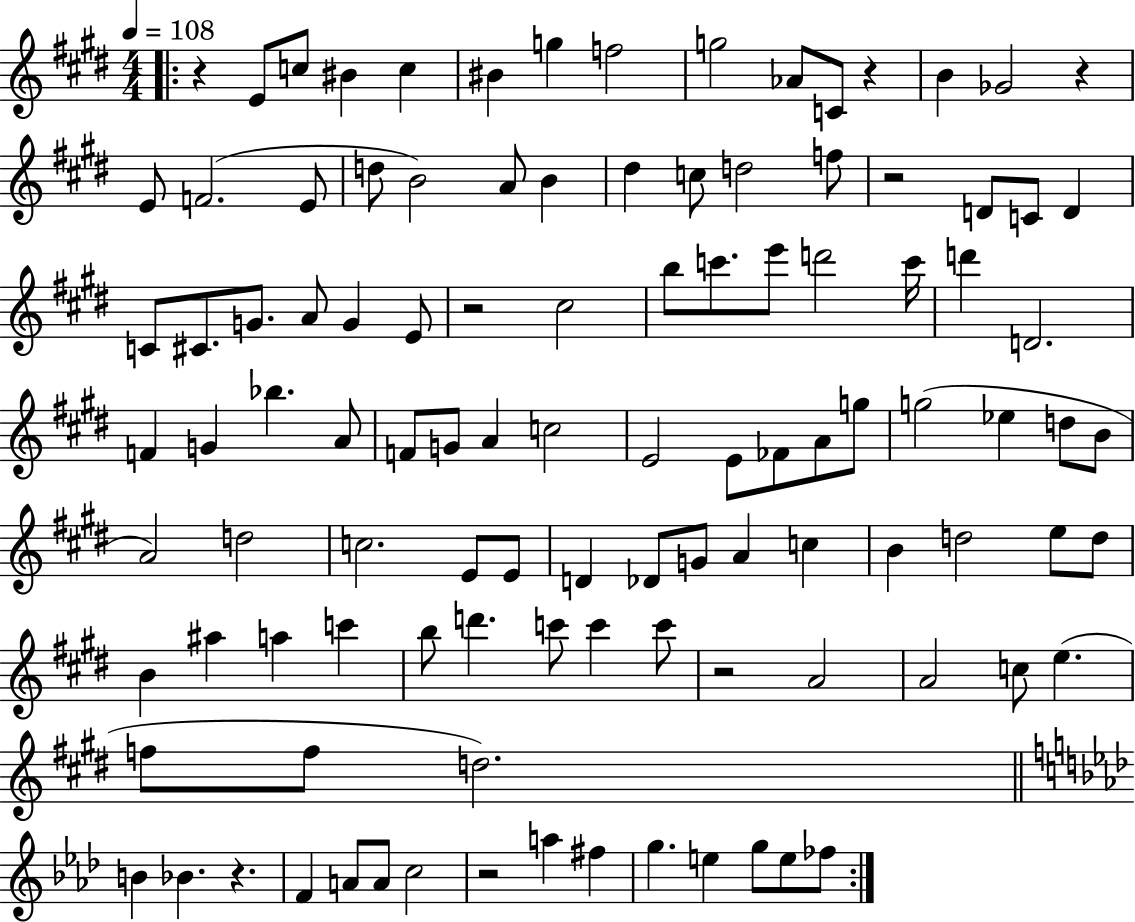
R/q E4/e C5/e B#4/q C5/q B#4/q G5/q F5/h G5/h Ab4/e C4/e R/q B4/q Gb4/h R/q E4/e F4/h. E4/e D5/e B4/h A4/e B4/q D#5/q C5/e D5/h F5/e R/h D4/e C4/e D4/q C4/e C#4/e. G4/e. A4/e G4/q E4/e R/h C#5/h B5/e C6/e. E6/e D6/h C6/s D6/q D4/h. F4/q G4/q Bb5/q. A4/e F4/e G4/e A4/q C5/h E4/h E4/e Fb4/e A4/e G5/e G5/h Eb5/q D5/e B4/e A4/h D5/h C5/h. E4/e E4/e D4/q Db4/e G4/e A4/q C5/q B4/q D5/h E5/e D5/e B4/q A#5/q A5/q C6/q B5/e D6/q. C6/e C6/q C6/e R/h A4/h A4/h C5/e E5/q. F5/e F5/e D5/h. B4/q Bb4/q. R/q. F4/q A4/e A4/e C5/h R/h A5/q F#5/q G5/q. E5/q G5/e E5/e Fb5/e